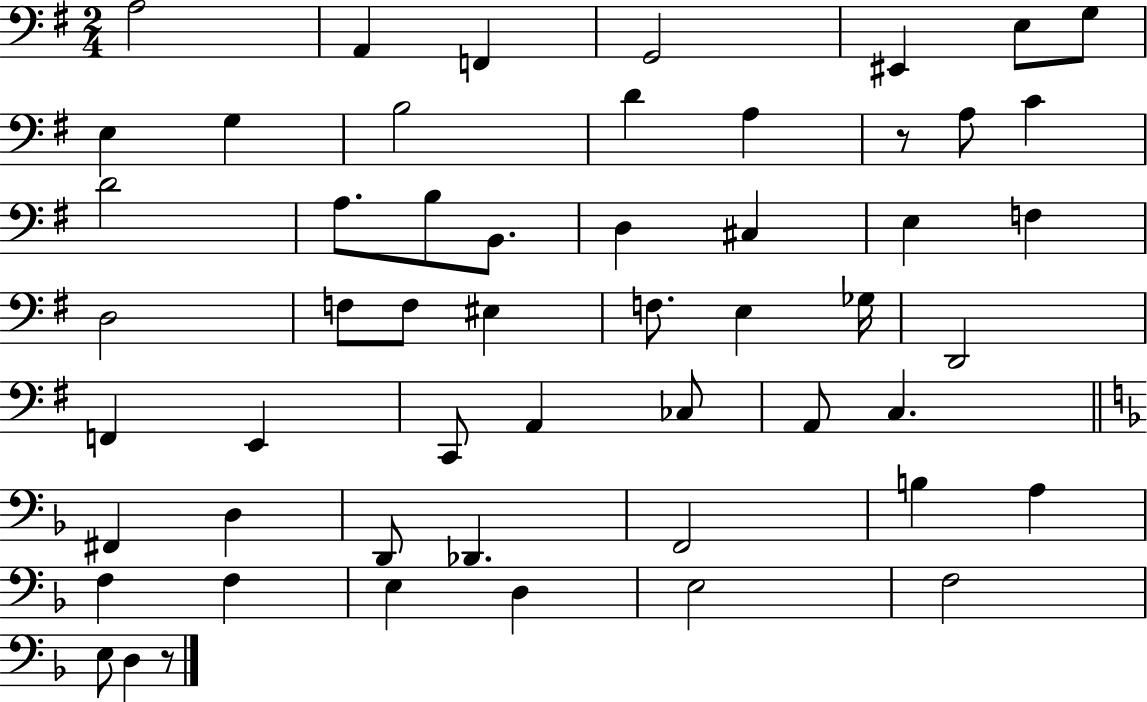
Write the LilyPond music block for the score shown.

{
  \clef bass
  \numericTimeSignature
  \time 2/4
  \key g \major
  a2 | a,4 f,4 | g,2 | eis,4 e8 g8 | \break e4 g4 | b2 | d'4 a4 | r8 a8 c'4 | \break d'2 | a8. b8 b,8. | d4 cis4 | e4 f4 | \break d2 | f8 f8 eis4 | f8. e4 ges16 | d,2 | \break f,4 e,4 | c,8 a,4 ces8 | a,8 c4. | \bar "||" \break \key f \major fis,4 d4 | d,8 des,4. | f,2 | b4 a4 | \break f4 f4 | e4 d4 | e2 | f2 | \break e8 d4 r8 | \bar "|."
}